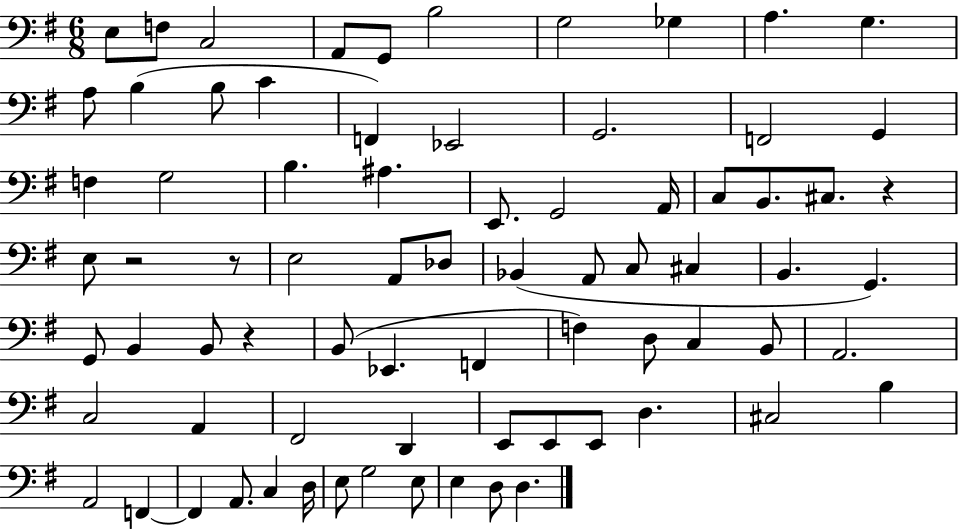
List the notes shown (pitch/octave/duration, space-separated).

E3/e F3/e C3/h A2/e G2/e B3/h G3/h Gb3/q A3/q. G3/q. A3/e B3/q B3/e C4/q F2/q Eb2/h G2/h. F2/h G2/q F3/q G3/h B3/q. A#3/q. E2/e. G2/h A2/s C3/e B2/e. C#3/e. R/q E3/e R/h R/e E3/h A2/e Db3/e Bb2/q A2/e C3/e C#3/q B2/q. G2/q. G2/e B2/q B2/e R/q B2/e Eb2/q. F2/q F3/q D3/e C3/q B2/e A2/h. C3/h A2/q F#2/h D2/q E2/e E2/e E2/e D3/q. C#3/h B3/q A2/h F2/q F2/q A2/e. C3/q D3/s E3/e G3/h E3/e E3/q D3/e D3/q.